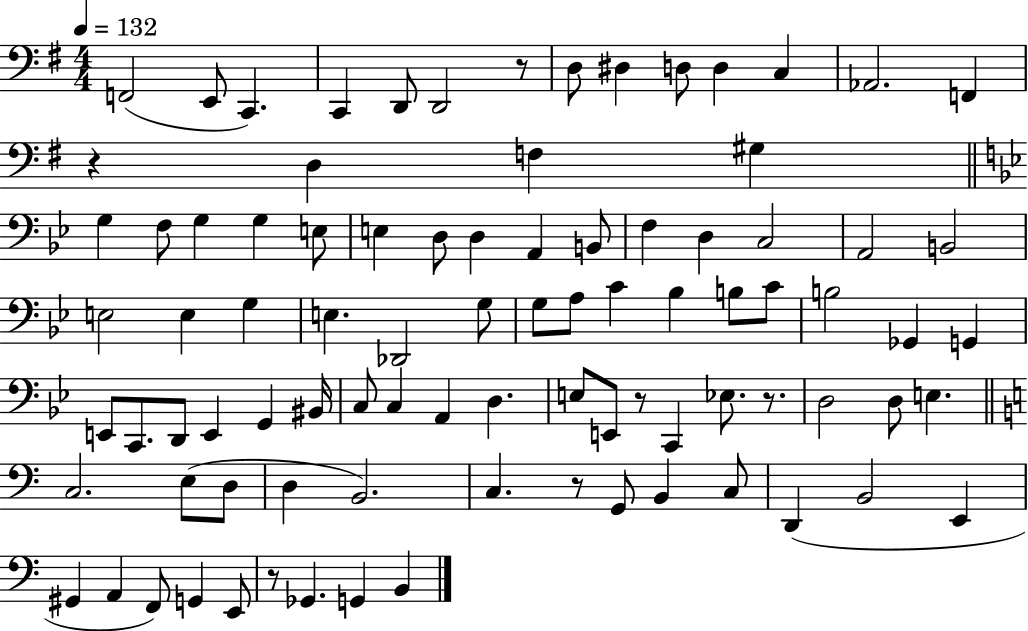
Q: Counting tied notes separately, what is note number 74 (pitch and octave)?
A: B2